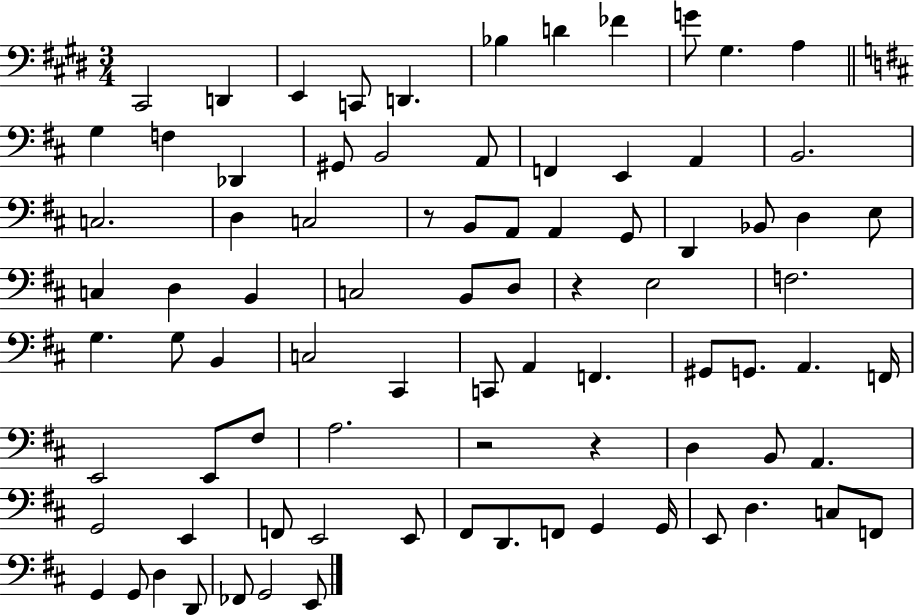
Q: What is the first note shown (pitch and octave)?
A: C#2